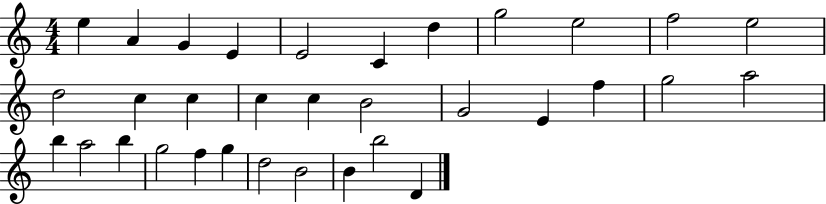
X:1
T:
M:4/4
L:1/8
K:C
e2 A2 G2 E2 | E4 C2 d2 | g4 e4 | f4 e4 |
d4 c2 c2 | c2 c2 B4 | G4 E2 f2 | g4 a4 |
b2 a4 b2 | g4 f2 g2 | d4 B4 | B2 b4 D2 |]